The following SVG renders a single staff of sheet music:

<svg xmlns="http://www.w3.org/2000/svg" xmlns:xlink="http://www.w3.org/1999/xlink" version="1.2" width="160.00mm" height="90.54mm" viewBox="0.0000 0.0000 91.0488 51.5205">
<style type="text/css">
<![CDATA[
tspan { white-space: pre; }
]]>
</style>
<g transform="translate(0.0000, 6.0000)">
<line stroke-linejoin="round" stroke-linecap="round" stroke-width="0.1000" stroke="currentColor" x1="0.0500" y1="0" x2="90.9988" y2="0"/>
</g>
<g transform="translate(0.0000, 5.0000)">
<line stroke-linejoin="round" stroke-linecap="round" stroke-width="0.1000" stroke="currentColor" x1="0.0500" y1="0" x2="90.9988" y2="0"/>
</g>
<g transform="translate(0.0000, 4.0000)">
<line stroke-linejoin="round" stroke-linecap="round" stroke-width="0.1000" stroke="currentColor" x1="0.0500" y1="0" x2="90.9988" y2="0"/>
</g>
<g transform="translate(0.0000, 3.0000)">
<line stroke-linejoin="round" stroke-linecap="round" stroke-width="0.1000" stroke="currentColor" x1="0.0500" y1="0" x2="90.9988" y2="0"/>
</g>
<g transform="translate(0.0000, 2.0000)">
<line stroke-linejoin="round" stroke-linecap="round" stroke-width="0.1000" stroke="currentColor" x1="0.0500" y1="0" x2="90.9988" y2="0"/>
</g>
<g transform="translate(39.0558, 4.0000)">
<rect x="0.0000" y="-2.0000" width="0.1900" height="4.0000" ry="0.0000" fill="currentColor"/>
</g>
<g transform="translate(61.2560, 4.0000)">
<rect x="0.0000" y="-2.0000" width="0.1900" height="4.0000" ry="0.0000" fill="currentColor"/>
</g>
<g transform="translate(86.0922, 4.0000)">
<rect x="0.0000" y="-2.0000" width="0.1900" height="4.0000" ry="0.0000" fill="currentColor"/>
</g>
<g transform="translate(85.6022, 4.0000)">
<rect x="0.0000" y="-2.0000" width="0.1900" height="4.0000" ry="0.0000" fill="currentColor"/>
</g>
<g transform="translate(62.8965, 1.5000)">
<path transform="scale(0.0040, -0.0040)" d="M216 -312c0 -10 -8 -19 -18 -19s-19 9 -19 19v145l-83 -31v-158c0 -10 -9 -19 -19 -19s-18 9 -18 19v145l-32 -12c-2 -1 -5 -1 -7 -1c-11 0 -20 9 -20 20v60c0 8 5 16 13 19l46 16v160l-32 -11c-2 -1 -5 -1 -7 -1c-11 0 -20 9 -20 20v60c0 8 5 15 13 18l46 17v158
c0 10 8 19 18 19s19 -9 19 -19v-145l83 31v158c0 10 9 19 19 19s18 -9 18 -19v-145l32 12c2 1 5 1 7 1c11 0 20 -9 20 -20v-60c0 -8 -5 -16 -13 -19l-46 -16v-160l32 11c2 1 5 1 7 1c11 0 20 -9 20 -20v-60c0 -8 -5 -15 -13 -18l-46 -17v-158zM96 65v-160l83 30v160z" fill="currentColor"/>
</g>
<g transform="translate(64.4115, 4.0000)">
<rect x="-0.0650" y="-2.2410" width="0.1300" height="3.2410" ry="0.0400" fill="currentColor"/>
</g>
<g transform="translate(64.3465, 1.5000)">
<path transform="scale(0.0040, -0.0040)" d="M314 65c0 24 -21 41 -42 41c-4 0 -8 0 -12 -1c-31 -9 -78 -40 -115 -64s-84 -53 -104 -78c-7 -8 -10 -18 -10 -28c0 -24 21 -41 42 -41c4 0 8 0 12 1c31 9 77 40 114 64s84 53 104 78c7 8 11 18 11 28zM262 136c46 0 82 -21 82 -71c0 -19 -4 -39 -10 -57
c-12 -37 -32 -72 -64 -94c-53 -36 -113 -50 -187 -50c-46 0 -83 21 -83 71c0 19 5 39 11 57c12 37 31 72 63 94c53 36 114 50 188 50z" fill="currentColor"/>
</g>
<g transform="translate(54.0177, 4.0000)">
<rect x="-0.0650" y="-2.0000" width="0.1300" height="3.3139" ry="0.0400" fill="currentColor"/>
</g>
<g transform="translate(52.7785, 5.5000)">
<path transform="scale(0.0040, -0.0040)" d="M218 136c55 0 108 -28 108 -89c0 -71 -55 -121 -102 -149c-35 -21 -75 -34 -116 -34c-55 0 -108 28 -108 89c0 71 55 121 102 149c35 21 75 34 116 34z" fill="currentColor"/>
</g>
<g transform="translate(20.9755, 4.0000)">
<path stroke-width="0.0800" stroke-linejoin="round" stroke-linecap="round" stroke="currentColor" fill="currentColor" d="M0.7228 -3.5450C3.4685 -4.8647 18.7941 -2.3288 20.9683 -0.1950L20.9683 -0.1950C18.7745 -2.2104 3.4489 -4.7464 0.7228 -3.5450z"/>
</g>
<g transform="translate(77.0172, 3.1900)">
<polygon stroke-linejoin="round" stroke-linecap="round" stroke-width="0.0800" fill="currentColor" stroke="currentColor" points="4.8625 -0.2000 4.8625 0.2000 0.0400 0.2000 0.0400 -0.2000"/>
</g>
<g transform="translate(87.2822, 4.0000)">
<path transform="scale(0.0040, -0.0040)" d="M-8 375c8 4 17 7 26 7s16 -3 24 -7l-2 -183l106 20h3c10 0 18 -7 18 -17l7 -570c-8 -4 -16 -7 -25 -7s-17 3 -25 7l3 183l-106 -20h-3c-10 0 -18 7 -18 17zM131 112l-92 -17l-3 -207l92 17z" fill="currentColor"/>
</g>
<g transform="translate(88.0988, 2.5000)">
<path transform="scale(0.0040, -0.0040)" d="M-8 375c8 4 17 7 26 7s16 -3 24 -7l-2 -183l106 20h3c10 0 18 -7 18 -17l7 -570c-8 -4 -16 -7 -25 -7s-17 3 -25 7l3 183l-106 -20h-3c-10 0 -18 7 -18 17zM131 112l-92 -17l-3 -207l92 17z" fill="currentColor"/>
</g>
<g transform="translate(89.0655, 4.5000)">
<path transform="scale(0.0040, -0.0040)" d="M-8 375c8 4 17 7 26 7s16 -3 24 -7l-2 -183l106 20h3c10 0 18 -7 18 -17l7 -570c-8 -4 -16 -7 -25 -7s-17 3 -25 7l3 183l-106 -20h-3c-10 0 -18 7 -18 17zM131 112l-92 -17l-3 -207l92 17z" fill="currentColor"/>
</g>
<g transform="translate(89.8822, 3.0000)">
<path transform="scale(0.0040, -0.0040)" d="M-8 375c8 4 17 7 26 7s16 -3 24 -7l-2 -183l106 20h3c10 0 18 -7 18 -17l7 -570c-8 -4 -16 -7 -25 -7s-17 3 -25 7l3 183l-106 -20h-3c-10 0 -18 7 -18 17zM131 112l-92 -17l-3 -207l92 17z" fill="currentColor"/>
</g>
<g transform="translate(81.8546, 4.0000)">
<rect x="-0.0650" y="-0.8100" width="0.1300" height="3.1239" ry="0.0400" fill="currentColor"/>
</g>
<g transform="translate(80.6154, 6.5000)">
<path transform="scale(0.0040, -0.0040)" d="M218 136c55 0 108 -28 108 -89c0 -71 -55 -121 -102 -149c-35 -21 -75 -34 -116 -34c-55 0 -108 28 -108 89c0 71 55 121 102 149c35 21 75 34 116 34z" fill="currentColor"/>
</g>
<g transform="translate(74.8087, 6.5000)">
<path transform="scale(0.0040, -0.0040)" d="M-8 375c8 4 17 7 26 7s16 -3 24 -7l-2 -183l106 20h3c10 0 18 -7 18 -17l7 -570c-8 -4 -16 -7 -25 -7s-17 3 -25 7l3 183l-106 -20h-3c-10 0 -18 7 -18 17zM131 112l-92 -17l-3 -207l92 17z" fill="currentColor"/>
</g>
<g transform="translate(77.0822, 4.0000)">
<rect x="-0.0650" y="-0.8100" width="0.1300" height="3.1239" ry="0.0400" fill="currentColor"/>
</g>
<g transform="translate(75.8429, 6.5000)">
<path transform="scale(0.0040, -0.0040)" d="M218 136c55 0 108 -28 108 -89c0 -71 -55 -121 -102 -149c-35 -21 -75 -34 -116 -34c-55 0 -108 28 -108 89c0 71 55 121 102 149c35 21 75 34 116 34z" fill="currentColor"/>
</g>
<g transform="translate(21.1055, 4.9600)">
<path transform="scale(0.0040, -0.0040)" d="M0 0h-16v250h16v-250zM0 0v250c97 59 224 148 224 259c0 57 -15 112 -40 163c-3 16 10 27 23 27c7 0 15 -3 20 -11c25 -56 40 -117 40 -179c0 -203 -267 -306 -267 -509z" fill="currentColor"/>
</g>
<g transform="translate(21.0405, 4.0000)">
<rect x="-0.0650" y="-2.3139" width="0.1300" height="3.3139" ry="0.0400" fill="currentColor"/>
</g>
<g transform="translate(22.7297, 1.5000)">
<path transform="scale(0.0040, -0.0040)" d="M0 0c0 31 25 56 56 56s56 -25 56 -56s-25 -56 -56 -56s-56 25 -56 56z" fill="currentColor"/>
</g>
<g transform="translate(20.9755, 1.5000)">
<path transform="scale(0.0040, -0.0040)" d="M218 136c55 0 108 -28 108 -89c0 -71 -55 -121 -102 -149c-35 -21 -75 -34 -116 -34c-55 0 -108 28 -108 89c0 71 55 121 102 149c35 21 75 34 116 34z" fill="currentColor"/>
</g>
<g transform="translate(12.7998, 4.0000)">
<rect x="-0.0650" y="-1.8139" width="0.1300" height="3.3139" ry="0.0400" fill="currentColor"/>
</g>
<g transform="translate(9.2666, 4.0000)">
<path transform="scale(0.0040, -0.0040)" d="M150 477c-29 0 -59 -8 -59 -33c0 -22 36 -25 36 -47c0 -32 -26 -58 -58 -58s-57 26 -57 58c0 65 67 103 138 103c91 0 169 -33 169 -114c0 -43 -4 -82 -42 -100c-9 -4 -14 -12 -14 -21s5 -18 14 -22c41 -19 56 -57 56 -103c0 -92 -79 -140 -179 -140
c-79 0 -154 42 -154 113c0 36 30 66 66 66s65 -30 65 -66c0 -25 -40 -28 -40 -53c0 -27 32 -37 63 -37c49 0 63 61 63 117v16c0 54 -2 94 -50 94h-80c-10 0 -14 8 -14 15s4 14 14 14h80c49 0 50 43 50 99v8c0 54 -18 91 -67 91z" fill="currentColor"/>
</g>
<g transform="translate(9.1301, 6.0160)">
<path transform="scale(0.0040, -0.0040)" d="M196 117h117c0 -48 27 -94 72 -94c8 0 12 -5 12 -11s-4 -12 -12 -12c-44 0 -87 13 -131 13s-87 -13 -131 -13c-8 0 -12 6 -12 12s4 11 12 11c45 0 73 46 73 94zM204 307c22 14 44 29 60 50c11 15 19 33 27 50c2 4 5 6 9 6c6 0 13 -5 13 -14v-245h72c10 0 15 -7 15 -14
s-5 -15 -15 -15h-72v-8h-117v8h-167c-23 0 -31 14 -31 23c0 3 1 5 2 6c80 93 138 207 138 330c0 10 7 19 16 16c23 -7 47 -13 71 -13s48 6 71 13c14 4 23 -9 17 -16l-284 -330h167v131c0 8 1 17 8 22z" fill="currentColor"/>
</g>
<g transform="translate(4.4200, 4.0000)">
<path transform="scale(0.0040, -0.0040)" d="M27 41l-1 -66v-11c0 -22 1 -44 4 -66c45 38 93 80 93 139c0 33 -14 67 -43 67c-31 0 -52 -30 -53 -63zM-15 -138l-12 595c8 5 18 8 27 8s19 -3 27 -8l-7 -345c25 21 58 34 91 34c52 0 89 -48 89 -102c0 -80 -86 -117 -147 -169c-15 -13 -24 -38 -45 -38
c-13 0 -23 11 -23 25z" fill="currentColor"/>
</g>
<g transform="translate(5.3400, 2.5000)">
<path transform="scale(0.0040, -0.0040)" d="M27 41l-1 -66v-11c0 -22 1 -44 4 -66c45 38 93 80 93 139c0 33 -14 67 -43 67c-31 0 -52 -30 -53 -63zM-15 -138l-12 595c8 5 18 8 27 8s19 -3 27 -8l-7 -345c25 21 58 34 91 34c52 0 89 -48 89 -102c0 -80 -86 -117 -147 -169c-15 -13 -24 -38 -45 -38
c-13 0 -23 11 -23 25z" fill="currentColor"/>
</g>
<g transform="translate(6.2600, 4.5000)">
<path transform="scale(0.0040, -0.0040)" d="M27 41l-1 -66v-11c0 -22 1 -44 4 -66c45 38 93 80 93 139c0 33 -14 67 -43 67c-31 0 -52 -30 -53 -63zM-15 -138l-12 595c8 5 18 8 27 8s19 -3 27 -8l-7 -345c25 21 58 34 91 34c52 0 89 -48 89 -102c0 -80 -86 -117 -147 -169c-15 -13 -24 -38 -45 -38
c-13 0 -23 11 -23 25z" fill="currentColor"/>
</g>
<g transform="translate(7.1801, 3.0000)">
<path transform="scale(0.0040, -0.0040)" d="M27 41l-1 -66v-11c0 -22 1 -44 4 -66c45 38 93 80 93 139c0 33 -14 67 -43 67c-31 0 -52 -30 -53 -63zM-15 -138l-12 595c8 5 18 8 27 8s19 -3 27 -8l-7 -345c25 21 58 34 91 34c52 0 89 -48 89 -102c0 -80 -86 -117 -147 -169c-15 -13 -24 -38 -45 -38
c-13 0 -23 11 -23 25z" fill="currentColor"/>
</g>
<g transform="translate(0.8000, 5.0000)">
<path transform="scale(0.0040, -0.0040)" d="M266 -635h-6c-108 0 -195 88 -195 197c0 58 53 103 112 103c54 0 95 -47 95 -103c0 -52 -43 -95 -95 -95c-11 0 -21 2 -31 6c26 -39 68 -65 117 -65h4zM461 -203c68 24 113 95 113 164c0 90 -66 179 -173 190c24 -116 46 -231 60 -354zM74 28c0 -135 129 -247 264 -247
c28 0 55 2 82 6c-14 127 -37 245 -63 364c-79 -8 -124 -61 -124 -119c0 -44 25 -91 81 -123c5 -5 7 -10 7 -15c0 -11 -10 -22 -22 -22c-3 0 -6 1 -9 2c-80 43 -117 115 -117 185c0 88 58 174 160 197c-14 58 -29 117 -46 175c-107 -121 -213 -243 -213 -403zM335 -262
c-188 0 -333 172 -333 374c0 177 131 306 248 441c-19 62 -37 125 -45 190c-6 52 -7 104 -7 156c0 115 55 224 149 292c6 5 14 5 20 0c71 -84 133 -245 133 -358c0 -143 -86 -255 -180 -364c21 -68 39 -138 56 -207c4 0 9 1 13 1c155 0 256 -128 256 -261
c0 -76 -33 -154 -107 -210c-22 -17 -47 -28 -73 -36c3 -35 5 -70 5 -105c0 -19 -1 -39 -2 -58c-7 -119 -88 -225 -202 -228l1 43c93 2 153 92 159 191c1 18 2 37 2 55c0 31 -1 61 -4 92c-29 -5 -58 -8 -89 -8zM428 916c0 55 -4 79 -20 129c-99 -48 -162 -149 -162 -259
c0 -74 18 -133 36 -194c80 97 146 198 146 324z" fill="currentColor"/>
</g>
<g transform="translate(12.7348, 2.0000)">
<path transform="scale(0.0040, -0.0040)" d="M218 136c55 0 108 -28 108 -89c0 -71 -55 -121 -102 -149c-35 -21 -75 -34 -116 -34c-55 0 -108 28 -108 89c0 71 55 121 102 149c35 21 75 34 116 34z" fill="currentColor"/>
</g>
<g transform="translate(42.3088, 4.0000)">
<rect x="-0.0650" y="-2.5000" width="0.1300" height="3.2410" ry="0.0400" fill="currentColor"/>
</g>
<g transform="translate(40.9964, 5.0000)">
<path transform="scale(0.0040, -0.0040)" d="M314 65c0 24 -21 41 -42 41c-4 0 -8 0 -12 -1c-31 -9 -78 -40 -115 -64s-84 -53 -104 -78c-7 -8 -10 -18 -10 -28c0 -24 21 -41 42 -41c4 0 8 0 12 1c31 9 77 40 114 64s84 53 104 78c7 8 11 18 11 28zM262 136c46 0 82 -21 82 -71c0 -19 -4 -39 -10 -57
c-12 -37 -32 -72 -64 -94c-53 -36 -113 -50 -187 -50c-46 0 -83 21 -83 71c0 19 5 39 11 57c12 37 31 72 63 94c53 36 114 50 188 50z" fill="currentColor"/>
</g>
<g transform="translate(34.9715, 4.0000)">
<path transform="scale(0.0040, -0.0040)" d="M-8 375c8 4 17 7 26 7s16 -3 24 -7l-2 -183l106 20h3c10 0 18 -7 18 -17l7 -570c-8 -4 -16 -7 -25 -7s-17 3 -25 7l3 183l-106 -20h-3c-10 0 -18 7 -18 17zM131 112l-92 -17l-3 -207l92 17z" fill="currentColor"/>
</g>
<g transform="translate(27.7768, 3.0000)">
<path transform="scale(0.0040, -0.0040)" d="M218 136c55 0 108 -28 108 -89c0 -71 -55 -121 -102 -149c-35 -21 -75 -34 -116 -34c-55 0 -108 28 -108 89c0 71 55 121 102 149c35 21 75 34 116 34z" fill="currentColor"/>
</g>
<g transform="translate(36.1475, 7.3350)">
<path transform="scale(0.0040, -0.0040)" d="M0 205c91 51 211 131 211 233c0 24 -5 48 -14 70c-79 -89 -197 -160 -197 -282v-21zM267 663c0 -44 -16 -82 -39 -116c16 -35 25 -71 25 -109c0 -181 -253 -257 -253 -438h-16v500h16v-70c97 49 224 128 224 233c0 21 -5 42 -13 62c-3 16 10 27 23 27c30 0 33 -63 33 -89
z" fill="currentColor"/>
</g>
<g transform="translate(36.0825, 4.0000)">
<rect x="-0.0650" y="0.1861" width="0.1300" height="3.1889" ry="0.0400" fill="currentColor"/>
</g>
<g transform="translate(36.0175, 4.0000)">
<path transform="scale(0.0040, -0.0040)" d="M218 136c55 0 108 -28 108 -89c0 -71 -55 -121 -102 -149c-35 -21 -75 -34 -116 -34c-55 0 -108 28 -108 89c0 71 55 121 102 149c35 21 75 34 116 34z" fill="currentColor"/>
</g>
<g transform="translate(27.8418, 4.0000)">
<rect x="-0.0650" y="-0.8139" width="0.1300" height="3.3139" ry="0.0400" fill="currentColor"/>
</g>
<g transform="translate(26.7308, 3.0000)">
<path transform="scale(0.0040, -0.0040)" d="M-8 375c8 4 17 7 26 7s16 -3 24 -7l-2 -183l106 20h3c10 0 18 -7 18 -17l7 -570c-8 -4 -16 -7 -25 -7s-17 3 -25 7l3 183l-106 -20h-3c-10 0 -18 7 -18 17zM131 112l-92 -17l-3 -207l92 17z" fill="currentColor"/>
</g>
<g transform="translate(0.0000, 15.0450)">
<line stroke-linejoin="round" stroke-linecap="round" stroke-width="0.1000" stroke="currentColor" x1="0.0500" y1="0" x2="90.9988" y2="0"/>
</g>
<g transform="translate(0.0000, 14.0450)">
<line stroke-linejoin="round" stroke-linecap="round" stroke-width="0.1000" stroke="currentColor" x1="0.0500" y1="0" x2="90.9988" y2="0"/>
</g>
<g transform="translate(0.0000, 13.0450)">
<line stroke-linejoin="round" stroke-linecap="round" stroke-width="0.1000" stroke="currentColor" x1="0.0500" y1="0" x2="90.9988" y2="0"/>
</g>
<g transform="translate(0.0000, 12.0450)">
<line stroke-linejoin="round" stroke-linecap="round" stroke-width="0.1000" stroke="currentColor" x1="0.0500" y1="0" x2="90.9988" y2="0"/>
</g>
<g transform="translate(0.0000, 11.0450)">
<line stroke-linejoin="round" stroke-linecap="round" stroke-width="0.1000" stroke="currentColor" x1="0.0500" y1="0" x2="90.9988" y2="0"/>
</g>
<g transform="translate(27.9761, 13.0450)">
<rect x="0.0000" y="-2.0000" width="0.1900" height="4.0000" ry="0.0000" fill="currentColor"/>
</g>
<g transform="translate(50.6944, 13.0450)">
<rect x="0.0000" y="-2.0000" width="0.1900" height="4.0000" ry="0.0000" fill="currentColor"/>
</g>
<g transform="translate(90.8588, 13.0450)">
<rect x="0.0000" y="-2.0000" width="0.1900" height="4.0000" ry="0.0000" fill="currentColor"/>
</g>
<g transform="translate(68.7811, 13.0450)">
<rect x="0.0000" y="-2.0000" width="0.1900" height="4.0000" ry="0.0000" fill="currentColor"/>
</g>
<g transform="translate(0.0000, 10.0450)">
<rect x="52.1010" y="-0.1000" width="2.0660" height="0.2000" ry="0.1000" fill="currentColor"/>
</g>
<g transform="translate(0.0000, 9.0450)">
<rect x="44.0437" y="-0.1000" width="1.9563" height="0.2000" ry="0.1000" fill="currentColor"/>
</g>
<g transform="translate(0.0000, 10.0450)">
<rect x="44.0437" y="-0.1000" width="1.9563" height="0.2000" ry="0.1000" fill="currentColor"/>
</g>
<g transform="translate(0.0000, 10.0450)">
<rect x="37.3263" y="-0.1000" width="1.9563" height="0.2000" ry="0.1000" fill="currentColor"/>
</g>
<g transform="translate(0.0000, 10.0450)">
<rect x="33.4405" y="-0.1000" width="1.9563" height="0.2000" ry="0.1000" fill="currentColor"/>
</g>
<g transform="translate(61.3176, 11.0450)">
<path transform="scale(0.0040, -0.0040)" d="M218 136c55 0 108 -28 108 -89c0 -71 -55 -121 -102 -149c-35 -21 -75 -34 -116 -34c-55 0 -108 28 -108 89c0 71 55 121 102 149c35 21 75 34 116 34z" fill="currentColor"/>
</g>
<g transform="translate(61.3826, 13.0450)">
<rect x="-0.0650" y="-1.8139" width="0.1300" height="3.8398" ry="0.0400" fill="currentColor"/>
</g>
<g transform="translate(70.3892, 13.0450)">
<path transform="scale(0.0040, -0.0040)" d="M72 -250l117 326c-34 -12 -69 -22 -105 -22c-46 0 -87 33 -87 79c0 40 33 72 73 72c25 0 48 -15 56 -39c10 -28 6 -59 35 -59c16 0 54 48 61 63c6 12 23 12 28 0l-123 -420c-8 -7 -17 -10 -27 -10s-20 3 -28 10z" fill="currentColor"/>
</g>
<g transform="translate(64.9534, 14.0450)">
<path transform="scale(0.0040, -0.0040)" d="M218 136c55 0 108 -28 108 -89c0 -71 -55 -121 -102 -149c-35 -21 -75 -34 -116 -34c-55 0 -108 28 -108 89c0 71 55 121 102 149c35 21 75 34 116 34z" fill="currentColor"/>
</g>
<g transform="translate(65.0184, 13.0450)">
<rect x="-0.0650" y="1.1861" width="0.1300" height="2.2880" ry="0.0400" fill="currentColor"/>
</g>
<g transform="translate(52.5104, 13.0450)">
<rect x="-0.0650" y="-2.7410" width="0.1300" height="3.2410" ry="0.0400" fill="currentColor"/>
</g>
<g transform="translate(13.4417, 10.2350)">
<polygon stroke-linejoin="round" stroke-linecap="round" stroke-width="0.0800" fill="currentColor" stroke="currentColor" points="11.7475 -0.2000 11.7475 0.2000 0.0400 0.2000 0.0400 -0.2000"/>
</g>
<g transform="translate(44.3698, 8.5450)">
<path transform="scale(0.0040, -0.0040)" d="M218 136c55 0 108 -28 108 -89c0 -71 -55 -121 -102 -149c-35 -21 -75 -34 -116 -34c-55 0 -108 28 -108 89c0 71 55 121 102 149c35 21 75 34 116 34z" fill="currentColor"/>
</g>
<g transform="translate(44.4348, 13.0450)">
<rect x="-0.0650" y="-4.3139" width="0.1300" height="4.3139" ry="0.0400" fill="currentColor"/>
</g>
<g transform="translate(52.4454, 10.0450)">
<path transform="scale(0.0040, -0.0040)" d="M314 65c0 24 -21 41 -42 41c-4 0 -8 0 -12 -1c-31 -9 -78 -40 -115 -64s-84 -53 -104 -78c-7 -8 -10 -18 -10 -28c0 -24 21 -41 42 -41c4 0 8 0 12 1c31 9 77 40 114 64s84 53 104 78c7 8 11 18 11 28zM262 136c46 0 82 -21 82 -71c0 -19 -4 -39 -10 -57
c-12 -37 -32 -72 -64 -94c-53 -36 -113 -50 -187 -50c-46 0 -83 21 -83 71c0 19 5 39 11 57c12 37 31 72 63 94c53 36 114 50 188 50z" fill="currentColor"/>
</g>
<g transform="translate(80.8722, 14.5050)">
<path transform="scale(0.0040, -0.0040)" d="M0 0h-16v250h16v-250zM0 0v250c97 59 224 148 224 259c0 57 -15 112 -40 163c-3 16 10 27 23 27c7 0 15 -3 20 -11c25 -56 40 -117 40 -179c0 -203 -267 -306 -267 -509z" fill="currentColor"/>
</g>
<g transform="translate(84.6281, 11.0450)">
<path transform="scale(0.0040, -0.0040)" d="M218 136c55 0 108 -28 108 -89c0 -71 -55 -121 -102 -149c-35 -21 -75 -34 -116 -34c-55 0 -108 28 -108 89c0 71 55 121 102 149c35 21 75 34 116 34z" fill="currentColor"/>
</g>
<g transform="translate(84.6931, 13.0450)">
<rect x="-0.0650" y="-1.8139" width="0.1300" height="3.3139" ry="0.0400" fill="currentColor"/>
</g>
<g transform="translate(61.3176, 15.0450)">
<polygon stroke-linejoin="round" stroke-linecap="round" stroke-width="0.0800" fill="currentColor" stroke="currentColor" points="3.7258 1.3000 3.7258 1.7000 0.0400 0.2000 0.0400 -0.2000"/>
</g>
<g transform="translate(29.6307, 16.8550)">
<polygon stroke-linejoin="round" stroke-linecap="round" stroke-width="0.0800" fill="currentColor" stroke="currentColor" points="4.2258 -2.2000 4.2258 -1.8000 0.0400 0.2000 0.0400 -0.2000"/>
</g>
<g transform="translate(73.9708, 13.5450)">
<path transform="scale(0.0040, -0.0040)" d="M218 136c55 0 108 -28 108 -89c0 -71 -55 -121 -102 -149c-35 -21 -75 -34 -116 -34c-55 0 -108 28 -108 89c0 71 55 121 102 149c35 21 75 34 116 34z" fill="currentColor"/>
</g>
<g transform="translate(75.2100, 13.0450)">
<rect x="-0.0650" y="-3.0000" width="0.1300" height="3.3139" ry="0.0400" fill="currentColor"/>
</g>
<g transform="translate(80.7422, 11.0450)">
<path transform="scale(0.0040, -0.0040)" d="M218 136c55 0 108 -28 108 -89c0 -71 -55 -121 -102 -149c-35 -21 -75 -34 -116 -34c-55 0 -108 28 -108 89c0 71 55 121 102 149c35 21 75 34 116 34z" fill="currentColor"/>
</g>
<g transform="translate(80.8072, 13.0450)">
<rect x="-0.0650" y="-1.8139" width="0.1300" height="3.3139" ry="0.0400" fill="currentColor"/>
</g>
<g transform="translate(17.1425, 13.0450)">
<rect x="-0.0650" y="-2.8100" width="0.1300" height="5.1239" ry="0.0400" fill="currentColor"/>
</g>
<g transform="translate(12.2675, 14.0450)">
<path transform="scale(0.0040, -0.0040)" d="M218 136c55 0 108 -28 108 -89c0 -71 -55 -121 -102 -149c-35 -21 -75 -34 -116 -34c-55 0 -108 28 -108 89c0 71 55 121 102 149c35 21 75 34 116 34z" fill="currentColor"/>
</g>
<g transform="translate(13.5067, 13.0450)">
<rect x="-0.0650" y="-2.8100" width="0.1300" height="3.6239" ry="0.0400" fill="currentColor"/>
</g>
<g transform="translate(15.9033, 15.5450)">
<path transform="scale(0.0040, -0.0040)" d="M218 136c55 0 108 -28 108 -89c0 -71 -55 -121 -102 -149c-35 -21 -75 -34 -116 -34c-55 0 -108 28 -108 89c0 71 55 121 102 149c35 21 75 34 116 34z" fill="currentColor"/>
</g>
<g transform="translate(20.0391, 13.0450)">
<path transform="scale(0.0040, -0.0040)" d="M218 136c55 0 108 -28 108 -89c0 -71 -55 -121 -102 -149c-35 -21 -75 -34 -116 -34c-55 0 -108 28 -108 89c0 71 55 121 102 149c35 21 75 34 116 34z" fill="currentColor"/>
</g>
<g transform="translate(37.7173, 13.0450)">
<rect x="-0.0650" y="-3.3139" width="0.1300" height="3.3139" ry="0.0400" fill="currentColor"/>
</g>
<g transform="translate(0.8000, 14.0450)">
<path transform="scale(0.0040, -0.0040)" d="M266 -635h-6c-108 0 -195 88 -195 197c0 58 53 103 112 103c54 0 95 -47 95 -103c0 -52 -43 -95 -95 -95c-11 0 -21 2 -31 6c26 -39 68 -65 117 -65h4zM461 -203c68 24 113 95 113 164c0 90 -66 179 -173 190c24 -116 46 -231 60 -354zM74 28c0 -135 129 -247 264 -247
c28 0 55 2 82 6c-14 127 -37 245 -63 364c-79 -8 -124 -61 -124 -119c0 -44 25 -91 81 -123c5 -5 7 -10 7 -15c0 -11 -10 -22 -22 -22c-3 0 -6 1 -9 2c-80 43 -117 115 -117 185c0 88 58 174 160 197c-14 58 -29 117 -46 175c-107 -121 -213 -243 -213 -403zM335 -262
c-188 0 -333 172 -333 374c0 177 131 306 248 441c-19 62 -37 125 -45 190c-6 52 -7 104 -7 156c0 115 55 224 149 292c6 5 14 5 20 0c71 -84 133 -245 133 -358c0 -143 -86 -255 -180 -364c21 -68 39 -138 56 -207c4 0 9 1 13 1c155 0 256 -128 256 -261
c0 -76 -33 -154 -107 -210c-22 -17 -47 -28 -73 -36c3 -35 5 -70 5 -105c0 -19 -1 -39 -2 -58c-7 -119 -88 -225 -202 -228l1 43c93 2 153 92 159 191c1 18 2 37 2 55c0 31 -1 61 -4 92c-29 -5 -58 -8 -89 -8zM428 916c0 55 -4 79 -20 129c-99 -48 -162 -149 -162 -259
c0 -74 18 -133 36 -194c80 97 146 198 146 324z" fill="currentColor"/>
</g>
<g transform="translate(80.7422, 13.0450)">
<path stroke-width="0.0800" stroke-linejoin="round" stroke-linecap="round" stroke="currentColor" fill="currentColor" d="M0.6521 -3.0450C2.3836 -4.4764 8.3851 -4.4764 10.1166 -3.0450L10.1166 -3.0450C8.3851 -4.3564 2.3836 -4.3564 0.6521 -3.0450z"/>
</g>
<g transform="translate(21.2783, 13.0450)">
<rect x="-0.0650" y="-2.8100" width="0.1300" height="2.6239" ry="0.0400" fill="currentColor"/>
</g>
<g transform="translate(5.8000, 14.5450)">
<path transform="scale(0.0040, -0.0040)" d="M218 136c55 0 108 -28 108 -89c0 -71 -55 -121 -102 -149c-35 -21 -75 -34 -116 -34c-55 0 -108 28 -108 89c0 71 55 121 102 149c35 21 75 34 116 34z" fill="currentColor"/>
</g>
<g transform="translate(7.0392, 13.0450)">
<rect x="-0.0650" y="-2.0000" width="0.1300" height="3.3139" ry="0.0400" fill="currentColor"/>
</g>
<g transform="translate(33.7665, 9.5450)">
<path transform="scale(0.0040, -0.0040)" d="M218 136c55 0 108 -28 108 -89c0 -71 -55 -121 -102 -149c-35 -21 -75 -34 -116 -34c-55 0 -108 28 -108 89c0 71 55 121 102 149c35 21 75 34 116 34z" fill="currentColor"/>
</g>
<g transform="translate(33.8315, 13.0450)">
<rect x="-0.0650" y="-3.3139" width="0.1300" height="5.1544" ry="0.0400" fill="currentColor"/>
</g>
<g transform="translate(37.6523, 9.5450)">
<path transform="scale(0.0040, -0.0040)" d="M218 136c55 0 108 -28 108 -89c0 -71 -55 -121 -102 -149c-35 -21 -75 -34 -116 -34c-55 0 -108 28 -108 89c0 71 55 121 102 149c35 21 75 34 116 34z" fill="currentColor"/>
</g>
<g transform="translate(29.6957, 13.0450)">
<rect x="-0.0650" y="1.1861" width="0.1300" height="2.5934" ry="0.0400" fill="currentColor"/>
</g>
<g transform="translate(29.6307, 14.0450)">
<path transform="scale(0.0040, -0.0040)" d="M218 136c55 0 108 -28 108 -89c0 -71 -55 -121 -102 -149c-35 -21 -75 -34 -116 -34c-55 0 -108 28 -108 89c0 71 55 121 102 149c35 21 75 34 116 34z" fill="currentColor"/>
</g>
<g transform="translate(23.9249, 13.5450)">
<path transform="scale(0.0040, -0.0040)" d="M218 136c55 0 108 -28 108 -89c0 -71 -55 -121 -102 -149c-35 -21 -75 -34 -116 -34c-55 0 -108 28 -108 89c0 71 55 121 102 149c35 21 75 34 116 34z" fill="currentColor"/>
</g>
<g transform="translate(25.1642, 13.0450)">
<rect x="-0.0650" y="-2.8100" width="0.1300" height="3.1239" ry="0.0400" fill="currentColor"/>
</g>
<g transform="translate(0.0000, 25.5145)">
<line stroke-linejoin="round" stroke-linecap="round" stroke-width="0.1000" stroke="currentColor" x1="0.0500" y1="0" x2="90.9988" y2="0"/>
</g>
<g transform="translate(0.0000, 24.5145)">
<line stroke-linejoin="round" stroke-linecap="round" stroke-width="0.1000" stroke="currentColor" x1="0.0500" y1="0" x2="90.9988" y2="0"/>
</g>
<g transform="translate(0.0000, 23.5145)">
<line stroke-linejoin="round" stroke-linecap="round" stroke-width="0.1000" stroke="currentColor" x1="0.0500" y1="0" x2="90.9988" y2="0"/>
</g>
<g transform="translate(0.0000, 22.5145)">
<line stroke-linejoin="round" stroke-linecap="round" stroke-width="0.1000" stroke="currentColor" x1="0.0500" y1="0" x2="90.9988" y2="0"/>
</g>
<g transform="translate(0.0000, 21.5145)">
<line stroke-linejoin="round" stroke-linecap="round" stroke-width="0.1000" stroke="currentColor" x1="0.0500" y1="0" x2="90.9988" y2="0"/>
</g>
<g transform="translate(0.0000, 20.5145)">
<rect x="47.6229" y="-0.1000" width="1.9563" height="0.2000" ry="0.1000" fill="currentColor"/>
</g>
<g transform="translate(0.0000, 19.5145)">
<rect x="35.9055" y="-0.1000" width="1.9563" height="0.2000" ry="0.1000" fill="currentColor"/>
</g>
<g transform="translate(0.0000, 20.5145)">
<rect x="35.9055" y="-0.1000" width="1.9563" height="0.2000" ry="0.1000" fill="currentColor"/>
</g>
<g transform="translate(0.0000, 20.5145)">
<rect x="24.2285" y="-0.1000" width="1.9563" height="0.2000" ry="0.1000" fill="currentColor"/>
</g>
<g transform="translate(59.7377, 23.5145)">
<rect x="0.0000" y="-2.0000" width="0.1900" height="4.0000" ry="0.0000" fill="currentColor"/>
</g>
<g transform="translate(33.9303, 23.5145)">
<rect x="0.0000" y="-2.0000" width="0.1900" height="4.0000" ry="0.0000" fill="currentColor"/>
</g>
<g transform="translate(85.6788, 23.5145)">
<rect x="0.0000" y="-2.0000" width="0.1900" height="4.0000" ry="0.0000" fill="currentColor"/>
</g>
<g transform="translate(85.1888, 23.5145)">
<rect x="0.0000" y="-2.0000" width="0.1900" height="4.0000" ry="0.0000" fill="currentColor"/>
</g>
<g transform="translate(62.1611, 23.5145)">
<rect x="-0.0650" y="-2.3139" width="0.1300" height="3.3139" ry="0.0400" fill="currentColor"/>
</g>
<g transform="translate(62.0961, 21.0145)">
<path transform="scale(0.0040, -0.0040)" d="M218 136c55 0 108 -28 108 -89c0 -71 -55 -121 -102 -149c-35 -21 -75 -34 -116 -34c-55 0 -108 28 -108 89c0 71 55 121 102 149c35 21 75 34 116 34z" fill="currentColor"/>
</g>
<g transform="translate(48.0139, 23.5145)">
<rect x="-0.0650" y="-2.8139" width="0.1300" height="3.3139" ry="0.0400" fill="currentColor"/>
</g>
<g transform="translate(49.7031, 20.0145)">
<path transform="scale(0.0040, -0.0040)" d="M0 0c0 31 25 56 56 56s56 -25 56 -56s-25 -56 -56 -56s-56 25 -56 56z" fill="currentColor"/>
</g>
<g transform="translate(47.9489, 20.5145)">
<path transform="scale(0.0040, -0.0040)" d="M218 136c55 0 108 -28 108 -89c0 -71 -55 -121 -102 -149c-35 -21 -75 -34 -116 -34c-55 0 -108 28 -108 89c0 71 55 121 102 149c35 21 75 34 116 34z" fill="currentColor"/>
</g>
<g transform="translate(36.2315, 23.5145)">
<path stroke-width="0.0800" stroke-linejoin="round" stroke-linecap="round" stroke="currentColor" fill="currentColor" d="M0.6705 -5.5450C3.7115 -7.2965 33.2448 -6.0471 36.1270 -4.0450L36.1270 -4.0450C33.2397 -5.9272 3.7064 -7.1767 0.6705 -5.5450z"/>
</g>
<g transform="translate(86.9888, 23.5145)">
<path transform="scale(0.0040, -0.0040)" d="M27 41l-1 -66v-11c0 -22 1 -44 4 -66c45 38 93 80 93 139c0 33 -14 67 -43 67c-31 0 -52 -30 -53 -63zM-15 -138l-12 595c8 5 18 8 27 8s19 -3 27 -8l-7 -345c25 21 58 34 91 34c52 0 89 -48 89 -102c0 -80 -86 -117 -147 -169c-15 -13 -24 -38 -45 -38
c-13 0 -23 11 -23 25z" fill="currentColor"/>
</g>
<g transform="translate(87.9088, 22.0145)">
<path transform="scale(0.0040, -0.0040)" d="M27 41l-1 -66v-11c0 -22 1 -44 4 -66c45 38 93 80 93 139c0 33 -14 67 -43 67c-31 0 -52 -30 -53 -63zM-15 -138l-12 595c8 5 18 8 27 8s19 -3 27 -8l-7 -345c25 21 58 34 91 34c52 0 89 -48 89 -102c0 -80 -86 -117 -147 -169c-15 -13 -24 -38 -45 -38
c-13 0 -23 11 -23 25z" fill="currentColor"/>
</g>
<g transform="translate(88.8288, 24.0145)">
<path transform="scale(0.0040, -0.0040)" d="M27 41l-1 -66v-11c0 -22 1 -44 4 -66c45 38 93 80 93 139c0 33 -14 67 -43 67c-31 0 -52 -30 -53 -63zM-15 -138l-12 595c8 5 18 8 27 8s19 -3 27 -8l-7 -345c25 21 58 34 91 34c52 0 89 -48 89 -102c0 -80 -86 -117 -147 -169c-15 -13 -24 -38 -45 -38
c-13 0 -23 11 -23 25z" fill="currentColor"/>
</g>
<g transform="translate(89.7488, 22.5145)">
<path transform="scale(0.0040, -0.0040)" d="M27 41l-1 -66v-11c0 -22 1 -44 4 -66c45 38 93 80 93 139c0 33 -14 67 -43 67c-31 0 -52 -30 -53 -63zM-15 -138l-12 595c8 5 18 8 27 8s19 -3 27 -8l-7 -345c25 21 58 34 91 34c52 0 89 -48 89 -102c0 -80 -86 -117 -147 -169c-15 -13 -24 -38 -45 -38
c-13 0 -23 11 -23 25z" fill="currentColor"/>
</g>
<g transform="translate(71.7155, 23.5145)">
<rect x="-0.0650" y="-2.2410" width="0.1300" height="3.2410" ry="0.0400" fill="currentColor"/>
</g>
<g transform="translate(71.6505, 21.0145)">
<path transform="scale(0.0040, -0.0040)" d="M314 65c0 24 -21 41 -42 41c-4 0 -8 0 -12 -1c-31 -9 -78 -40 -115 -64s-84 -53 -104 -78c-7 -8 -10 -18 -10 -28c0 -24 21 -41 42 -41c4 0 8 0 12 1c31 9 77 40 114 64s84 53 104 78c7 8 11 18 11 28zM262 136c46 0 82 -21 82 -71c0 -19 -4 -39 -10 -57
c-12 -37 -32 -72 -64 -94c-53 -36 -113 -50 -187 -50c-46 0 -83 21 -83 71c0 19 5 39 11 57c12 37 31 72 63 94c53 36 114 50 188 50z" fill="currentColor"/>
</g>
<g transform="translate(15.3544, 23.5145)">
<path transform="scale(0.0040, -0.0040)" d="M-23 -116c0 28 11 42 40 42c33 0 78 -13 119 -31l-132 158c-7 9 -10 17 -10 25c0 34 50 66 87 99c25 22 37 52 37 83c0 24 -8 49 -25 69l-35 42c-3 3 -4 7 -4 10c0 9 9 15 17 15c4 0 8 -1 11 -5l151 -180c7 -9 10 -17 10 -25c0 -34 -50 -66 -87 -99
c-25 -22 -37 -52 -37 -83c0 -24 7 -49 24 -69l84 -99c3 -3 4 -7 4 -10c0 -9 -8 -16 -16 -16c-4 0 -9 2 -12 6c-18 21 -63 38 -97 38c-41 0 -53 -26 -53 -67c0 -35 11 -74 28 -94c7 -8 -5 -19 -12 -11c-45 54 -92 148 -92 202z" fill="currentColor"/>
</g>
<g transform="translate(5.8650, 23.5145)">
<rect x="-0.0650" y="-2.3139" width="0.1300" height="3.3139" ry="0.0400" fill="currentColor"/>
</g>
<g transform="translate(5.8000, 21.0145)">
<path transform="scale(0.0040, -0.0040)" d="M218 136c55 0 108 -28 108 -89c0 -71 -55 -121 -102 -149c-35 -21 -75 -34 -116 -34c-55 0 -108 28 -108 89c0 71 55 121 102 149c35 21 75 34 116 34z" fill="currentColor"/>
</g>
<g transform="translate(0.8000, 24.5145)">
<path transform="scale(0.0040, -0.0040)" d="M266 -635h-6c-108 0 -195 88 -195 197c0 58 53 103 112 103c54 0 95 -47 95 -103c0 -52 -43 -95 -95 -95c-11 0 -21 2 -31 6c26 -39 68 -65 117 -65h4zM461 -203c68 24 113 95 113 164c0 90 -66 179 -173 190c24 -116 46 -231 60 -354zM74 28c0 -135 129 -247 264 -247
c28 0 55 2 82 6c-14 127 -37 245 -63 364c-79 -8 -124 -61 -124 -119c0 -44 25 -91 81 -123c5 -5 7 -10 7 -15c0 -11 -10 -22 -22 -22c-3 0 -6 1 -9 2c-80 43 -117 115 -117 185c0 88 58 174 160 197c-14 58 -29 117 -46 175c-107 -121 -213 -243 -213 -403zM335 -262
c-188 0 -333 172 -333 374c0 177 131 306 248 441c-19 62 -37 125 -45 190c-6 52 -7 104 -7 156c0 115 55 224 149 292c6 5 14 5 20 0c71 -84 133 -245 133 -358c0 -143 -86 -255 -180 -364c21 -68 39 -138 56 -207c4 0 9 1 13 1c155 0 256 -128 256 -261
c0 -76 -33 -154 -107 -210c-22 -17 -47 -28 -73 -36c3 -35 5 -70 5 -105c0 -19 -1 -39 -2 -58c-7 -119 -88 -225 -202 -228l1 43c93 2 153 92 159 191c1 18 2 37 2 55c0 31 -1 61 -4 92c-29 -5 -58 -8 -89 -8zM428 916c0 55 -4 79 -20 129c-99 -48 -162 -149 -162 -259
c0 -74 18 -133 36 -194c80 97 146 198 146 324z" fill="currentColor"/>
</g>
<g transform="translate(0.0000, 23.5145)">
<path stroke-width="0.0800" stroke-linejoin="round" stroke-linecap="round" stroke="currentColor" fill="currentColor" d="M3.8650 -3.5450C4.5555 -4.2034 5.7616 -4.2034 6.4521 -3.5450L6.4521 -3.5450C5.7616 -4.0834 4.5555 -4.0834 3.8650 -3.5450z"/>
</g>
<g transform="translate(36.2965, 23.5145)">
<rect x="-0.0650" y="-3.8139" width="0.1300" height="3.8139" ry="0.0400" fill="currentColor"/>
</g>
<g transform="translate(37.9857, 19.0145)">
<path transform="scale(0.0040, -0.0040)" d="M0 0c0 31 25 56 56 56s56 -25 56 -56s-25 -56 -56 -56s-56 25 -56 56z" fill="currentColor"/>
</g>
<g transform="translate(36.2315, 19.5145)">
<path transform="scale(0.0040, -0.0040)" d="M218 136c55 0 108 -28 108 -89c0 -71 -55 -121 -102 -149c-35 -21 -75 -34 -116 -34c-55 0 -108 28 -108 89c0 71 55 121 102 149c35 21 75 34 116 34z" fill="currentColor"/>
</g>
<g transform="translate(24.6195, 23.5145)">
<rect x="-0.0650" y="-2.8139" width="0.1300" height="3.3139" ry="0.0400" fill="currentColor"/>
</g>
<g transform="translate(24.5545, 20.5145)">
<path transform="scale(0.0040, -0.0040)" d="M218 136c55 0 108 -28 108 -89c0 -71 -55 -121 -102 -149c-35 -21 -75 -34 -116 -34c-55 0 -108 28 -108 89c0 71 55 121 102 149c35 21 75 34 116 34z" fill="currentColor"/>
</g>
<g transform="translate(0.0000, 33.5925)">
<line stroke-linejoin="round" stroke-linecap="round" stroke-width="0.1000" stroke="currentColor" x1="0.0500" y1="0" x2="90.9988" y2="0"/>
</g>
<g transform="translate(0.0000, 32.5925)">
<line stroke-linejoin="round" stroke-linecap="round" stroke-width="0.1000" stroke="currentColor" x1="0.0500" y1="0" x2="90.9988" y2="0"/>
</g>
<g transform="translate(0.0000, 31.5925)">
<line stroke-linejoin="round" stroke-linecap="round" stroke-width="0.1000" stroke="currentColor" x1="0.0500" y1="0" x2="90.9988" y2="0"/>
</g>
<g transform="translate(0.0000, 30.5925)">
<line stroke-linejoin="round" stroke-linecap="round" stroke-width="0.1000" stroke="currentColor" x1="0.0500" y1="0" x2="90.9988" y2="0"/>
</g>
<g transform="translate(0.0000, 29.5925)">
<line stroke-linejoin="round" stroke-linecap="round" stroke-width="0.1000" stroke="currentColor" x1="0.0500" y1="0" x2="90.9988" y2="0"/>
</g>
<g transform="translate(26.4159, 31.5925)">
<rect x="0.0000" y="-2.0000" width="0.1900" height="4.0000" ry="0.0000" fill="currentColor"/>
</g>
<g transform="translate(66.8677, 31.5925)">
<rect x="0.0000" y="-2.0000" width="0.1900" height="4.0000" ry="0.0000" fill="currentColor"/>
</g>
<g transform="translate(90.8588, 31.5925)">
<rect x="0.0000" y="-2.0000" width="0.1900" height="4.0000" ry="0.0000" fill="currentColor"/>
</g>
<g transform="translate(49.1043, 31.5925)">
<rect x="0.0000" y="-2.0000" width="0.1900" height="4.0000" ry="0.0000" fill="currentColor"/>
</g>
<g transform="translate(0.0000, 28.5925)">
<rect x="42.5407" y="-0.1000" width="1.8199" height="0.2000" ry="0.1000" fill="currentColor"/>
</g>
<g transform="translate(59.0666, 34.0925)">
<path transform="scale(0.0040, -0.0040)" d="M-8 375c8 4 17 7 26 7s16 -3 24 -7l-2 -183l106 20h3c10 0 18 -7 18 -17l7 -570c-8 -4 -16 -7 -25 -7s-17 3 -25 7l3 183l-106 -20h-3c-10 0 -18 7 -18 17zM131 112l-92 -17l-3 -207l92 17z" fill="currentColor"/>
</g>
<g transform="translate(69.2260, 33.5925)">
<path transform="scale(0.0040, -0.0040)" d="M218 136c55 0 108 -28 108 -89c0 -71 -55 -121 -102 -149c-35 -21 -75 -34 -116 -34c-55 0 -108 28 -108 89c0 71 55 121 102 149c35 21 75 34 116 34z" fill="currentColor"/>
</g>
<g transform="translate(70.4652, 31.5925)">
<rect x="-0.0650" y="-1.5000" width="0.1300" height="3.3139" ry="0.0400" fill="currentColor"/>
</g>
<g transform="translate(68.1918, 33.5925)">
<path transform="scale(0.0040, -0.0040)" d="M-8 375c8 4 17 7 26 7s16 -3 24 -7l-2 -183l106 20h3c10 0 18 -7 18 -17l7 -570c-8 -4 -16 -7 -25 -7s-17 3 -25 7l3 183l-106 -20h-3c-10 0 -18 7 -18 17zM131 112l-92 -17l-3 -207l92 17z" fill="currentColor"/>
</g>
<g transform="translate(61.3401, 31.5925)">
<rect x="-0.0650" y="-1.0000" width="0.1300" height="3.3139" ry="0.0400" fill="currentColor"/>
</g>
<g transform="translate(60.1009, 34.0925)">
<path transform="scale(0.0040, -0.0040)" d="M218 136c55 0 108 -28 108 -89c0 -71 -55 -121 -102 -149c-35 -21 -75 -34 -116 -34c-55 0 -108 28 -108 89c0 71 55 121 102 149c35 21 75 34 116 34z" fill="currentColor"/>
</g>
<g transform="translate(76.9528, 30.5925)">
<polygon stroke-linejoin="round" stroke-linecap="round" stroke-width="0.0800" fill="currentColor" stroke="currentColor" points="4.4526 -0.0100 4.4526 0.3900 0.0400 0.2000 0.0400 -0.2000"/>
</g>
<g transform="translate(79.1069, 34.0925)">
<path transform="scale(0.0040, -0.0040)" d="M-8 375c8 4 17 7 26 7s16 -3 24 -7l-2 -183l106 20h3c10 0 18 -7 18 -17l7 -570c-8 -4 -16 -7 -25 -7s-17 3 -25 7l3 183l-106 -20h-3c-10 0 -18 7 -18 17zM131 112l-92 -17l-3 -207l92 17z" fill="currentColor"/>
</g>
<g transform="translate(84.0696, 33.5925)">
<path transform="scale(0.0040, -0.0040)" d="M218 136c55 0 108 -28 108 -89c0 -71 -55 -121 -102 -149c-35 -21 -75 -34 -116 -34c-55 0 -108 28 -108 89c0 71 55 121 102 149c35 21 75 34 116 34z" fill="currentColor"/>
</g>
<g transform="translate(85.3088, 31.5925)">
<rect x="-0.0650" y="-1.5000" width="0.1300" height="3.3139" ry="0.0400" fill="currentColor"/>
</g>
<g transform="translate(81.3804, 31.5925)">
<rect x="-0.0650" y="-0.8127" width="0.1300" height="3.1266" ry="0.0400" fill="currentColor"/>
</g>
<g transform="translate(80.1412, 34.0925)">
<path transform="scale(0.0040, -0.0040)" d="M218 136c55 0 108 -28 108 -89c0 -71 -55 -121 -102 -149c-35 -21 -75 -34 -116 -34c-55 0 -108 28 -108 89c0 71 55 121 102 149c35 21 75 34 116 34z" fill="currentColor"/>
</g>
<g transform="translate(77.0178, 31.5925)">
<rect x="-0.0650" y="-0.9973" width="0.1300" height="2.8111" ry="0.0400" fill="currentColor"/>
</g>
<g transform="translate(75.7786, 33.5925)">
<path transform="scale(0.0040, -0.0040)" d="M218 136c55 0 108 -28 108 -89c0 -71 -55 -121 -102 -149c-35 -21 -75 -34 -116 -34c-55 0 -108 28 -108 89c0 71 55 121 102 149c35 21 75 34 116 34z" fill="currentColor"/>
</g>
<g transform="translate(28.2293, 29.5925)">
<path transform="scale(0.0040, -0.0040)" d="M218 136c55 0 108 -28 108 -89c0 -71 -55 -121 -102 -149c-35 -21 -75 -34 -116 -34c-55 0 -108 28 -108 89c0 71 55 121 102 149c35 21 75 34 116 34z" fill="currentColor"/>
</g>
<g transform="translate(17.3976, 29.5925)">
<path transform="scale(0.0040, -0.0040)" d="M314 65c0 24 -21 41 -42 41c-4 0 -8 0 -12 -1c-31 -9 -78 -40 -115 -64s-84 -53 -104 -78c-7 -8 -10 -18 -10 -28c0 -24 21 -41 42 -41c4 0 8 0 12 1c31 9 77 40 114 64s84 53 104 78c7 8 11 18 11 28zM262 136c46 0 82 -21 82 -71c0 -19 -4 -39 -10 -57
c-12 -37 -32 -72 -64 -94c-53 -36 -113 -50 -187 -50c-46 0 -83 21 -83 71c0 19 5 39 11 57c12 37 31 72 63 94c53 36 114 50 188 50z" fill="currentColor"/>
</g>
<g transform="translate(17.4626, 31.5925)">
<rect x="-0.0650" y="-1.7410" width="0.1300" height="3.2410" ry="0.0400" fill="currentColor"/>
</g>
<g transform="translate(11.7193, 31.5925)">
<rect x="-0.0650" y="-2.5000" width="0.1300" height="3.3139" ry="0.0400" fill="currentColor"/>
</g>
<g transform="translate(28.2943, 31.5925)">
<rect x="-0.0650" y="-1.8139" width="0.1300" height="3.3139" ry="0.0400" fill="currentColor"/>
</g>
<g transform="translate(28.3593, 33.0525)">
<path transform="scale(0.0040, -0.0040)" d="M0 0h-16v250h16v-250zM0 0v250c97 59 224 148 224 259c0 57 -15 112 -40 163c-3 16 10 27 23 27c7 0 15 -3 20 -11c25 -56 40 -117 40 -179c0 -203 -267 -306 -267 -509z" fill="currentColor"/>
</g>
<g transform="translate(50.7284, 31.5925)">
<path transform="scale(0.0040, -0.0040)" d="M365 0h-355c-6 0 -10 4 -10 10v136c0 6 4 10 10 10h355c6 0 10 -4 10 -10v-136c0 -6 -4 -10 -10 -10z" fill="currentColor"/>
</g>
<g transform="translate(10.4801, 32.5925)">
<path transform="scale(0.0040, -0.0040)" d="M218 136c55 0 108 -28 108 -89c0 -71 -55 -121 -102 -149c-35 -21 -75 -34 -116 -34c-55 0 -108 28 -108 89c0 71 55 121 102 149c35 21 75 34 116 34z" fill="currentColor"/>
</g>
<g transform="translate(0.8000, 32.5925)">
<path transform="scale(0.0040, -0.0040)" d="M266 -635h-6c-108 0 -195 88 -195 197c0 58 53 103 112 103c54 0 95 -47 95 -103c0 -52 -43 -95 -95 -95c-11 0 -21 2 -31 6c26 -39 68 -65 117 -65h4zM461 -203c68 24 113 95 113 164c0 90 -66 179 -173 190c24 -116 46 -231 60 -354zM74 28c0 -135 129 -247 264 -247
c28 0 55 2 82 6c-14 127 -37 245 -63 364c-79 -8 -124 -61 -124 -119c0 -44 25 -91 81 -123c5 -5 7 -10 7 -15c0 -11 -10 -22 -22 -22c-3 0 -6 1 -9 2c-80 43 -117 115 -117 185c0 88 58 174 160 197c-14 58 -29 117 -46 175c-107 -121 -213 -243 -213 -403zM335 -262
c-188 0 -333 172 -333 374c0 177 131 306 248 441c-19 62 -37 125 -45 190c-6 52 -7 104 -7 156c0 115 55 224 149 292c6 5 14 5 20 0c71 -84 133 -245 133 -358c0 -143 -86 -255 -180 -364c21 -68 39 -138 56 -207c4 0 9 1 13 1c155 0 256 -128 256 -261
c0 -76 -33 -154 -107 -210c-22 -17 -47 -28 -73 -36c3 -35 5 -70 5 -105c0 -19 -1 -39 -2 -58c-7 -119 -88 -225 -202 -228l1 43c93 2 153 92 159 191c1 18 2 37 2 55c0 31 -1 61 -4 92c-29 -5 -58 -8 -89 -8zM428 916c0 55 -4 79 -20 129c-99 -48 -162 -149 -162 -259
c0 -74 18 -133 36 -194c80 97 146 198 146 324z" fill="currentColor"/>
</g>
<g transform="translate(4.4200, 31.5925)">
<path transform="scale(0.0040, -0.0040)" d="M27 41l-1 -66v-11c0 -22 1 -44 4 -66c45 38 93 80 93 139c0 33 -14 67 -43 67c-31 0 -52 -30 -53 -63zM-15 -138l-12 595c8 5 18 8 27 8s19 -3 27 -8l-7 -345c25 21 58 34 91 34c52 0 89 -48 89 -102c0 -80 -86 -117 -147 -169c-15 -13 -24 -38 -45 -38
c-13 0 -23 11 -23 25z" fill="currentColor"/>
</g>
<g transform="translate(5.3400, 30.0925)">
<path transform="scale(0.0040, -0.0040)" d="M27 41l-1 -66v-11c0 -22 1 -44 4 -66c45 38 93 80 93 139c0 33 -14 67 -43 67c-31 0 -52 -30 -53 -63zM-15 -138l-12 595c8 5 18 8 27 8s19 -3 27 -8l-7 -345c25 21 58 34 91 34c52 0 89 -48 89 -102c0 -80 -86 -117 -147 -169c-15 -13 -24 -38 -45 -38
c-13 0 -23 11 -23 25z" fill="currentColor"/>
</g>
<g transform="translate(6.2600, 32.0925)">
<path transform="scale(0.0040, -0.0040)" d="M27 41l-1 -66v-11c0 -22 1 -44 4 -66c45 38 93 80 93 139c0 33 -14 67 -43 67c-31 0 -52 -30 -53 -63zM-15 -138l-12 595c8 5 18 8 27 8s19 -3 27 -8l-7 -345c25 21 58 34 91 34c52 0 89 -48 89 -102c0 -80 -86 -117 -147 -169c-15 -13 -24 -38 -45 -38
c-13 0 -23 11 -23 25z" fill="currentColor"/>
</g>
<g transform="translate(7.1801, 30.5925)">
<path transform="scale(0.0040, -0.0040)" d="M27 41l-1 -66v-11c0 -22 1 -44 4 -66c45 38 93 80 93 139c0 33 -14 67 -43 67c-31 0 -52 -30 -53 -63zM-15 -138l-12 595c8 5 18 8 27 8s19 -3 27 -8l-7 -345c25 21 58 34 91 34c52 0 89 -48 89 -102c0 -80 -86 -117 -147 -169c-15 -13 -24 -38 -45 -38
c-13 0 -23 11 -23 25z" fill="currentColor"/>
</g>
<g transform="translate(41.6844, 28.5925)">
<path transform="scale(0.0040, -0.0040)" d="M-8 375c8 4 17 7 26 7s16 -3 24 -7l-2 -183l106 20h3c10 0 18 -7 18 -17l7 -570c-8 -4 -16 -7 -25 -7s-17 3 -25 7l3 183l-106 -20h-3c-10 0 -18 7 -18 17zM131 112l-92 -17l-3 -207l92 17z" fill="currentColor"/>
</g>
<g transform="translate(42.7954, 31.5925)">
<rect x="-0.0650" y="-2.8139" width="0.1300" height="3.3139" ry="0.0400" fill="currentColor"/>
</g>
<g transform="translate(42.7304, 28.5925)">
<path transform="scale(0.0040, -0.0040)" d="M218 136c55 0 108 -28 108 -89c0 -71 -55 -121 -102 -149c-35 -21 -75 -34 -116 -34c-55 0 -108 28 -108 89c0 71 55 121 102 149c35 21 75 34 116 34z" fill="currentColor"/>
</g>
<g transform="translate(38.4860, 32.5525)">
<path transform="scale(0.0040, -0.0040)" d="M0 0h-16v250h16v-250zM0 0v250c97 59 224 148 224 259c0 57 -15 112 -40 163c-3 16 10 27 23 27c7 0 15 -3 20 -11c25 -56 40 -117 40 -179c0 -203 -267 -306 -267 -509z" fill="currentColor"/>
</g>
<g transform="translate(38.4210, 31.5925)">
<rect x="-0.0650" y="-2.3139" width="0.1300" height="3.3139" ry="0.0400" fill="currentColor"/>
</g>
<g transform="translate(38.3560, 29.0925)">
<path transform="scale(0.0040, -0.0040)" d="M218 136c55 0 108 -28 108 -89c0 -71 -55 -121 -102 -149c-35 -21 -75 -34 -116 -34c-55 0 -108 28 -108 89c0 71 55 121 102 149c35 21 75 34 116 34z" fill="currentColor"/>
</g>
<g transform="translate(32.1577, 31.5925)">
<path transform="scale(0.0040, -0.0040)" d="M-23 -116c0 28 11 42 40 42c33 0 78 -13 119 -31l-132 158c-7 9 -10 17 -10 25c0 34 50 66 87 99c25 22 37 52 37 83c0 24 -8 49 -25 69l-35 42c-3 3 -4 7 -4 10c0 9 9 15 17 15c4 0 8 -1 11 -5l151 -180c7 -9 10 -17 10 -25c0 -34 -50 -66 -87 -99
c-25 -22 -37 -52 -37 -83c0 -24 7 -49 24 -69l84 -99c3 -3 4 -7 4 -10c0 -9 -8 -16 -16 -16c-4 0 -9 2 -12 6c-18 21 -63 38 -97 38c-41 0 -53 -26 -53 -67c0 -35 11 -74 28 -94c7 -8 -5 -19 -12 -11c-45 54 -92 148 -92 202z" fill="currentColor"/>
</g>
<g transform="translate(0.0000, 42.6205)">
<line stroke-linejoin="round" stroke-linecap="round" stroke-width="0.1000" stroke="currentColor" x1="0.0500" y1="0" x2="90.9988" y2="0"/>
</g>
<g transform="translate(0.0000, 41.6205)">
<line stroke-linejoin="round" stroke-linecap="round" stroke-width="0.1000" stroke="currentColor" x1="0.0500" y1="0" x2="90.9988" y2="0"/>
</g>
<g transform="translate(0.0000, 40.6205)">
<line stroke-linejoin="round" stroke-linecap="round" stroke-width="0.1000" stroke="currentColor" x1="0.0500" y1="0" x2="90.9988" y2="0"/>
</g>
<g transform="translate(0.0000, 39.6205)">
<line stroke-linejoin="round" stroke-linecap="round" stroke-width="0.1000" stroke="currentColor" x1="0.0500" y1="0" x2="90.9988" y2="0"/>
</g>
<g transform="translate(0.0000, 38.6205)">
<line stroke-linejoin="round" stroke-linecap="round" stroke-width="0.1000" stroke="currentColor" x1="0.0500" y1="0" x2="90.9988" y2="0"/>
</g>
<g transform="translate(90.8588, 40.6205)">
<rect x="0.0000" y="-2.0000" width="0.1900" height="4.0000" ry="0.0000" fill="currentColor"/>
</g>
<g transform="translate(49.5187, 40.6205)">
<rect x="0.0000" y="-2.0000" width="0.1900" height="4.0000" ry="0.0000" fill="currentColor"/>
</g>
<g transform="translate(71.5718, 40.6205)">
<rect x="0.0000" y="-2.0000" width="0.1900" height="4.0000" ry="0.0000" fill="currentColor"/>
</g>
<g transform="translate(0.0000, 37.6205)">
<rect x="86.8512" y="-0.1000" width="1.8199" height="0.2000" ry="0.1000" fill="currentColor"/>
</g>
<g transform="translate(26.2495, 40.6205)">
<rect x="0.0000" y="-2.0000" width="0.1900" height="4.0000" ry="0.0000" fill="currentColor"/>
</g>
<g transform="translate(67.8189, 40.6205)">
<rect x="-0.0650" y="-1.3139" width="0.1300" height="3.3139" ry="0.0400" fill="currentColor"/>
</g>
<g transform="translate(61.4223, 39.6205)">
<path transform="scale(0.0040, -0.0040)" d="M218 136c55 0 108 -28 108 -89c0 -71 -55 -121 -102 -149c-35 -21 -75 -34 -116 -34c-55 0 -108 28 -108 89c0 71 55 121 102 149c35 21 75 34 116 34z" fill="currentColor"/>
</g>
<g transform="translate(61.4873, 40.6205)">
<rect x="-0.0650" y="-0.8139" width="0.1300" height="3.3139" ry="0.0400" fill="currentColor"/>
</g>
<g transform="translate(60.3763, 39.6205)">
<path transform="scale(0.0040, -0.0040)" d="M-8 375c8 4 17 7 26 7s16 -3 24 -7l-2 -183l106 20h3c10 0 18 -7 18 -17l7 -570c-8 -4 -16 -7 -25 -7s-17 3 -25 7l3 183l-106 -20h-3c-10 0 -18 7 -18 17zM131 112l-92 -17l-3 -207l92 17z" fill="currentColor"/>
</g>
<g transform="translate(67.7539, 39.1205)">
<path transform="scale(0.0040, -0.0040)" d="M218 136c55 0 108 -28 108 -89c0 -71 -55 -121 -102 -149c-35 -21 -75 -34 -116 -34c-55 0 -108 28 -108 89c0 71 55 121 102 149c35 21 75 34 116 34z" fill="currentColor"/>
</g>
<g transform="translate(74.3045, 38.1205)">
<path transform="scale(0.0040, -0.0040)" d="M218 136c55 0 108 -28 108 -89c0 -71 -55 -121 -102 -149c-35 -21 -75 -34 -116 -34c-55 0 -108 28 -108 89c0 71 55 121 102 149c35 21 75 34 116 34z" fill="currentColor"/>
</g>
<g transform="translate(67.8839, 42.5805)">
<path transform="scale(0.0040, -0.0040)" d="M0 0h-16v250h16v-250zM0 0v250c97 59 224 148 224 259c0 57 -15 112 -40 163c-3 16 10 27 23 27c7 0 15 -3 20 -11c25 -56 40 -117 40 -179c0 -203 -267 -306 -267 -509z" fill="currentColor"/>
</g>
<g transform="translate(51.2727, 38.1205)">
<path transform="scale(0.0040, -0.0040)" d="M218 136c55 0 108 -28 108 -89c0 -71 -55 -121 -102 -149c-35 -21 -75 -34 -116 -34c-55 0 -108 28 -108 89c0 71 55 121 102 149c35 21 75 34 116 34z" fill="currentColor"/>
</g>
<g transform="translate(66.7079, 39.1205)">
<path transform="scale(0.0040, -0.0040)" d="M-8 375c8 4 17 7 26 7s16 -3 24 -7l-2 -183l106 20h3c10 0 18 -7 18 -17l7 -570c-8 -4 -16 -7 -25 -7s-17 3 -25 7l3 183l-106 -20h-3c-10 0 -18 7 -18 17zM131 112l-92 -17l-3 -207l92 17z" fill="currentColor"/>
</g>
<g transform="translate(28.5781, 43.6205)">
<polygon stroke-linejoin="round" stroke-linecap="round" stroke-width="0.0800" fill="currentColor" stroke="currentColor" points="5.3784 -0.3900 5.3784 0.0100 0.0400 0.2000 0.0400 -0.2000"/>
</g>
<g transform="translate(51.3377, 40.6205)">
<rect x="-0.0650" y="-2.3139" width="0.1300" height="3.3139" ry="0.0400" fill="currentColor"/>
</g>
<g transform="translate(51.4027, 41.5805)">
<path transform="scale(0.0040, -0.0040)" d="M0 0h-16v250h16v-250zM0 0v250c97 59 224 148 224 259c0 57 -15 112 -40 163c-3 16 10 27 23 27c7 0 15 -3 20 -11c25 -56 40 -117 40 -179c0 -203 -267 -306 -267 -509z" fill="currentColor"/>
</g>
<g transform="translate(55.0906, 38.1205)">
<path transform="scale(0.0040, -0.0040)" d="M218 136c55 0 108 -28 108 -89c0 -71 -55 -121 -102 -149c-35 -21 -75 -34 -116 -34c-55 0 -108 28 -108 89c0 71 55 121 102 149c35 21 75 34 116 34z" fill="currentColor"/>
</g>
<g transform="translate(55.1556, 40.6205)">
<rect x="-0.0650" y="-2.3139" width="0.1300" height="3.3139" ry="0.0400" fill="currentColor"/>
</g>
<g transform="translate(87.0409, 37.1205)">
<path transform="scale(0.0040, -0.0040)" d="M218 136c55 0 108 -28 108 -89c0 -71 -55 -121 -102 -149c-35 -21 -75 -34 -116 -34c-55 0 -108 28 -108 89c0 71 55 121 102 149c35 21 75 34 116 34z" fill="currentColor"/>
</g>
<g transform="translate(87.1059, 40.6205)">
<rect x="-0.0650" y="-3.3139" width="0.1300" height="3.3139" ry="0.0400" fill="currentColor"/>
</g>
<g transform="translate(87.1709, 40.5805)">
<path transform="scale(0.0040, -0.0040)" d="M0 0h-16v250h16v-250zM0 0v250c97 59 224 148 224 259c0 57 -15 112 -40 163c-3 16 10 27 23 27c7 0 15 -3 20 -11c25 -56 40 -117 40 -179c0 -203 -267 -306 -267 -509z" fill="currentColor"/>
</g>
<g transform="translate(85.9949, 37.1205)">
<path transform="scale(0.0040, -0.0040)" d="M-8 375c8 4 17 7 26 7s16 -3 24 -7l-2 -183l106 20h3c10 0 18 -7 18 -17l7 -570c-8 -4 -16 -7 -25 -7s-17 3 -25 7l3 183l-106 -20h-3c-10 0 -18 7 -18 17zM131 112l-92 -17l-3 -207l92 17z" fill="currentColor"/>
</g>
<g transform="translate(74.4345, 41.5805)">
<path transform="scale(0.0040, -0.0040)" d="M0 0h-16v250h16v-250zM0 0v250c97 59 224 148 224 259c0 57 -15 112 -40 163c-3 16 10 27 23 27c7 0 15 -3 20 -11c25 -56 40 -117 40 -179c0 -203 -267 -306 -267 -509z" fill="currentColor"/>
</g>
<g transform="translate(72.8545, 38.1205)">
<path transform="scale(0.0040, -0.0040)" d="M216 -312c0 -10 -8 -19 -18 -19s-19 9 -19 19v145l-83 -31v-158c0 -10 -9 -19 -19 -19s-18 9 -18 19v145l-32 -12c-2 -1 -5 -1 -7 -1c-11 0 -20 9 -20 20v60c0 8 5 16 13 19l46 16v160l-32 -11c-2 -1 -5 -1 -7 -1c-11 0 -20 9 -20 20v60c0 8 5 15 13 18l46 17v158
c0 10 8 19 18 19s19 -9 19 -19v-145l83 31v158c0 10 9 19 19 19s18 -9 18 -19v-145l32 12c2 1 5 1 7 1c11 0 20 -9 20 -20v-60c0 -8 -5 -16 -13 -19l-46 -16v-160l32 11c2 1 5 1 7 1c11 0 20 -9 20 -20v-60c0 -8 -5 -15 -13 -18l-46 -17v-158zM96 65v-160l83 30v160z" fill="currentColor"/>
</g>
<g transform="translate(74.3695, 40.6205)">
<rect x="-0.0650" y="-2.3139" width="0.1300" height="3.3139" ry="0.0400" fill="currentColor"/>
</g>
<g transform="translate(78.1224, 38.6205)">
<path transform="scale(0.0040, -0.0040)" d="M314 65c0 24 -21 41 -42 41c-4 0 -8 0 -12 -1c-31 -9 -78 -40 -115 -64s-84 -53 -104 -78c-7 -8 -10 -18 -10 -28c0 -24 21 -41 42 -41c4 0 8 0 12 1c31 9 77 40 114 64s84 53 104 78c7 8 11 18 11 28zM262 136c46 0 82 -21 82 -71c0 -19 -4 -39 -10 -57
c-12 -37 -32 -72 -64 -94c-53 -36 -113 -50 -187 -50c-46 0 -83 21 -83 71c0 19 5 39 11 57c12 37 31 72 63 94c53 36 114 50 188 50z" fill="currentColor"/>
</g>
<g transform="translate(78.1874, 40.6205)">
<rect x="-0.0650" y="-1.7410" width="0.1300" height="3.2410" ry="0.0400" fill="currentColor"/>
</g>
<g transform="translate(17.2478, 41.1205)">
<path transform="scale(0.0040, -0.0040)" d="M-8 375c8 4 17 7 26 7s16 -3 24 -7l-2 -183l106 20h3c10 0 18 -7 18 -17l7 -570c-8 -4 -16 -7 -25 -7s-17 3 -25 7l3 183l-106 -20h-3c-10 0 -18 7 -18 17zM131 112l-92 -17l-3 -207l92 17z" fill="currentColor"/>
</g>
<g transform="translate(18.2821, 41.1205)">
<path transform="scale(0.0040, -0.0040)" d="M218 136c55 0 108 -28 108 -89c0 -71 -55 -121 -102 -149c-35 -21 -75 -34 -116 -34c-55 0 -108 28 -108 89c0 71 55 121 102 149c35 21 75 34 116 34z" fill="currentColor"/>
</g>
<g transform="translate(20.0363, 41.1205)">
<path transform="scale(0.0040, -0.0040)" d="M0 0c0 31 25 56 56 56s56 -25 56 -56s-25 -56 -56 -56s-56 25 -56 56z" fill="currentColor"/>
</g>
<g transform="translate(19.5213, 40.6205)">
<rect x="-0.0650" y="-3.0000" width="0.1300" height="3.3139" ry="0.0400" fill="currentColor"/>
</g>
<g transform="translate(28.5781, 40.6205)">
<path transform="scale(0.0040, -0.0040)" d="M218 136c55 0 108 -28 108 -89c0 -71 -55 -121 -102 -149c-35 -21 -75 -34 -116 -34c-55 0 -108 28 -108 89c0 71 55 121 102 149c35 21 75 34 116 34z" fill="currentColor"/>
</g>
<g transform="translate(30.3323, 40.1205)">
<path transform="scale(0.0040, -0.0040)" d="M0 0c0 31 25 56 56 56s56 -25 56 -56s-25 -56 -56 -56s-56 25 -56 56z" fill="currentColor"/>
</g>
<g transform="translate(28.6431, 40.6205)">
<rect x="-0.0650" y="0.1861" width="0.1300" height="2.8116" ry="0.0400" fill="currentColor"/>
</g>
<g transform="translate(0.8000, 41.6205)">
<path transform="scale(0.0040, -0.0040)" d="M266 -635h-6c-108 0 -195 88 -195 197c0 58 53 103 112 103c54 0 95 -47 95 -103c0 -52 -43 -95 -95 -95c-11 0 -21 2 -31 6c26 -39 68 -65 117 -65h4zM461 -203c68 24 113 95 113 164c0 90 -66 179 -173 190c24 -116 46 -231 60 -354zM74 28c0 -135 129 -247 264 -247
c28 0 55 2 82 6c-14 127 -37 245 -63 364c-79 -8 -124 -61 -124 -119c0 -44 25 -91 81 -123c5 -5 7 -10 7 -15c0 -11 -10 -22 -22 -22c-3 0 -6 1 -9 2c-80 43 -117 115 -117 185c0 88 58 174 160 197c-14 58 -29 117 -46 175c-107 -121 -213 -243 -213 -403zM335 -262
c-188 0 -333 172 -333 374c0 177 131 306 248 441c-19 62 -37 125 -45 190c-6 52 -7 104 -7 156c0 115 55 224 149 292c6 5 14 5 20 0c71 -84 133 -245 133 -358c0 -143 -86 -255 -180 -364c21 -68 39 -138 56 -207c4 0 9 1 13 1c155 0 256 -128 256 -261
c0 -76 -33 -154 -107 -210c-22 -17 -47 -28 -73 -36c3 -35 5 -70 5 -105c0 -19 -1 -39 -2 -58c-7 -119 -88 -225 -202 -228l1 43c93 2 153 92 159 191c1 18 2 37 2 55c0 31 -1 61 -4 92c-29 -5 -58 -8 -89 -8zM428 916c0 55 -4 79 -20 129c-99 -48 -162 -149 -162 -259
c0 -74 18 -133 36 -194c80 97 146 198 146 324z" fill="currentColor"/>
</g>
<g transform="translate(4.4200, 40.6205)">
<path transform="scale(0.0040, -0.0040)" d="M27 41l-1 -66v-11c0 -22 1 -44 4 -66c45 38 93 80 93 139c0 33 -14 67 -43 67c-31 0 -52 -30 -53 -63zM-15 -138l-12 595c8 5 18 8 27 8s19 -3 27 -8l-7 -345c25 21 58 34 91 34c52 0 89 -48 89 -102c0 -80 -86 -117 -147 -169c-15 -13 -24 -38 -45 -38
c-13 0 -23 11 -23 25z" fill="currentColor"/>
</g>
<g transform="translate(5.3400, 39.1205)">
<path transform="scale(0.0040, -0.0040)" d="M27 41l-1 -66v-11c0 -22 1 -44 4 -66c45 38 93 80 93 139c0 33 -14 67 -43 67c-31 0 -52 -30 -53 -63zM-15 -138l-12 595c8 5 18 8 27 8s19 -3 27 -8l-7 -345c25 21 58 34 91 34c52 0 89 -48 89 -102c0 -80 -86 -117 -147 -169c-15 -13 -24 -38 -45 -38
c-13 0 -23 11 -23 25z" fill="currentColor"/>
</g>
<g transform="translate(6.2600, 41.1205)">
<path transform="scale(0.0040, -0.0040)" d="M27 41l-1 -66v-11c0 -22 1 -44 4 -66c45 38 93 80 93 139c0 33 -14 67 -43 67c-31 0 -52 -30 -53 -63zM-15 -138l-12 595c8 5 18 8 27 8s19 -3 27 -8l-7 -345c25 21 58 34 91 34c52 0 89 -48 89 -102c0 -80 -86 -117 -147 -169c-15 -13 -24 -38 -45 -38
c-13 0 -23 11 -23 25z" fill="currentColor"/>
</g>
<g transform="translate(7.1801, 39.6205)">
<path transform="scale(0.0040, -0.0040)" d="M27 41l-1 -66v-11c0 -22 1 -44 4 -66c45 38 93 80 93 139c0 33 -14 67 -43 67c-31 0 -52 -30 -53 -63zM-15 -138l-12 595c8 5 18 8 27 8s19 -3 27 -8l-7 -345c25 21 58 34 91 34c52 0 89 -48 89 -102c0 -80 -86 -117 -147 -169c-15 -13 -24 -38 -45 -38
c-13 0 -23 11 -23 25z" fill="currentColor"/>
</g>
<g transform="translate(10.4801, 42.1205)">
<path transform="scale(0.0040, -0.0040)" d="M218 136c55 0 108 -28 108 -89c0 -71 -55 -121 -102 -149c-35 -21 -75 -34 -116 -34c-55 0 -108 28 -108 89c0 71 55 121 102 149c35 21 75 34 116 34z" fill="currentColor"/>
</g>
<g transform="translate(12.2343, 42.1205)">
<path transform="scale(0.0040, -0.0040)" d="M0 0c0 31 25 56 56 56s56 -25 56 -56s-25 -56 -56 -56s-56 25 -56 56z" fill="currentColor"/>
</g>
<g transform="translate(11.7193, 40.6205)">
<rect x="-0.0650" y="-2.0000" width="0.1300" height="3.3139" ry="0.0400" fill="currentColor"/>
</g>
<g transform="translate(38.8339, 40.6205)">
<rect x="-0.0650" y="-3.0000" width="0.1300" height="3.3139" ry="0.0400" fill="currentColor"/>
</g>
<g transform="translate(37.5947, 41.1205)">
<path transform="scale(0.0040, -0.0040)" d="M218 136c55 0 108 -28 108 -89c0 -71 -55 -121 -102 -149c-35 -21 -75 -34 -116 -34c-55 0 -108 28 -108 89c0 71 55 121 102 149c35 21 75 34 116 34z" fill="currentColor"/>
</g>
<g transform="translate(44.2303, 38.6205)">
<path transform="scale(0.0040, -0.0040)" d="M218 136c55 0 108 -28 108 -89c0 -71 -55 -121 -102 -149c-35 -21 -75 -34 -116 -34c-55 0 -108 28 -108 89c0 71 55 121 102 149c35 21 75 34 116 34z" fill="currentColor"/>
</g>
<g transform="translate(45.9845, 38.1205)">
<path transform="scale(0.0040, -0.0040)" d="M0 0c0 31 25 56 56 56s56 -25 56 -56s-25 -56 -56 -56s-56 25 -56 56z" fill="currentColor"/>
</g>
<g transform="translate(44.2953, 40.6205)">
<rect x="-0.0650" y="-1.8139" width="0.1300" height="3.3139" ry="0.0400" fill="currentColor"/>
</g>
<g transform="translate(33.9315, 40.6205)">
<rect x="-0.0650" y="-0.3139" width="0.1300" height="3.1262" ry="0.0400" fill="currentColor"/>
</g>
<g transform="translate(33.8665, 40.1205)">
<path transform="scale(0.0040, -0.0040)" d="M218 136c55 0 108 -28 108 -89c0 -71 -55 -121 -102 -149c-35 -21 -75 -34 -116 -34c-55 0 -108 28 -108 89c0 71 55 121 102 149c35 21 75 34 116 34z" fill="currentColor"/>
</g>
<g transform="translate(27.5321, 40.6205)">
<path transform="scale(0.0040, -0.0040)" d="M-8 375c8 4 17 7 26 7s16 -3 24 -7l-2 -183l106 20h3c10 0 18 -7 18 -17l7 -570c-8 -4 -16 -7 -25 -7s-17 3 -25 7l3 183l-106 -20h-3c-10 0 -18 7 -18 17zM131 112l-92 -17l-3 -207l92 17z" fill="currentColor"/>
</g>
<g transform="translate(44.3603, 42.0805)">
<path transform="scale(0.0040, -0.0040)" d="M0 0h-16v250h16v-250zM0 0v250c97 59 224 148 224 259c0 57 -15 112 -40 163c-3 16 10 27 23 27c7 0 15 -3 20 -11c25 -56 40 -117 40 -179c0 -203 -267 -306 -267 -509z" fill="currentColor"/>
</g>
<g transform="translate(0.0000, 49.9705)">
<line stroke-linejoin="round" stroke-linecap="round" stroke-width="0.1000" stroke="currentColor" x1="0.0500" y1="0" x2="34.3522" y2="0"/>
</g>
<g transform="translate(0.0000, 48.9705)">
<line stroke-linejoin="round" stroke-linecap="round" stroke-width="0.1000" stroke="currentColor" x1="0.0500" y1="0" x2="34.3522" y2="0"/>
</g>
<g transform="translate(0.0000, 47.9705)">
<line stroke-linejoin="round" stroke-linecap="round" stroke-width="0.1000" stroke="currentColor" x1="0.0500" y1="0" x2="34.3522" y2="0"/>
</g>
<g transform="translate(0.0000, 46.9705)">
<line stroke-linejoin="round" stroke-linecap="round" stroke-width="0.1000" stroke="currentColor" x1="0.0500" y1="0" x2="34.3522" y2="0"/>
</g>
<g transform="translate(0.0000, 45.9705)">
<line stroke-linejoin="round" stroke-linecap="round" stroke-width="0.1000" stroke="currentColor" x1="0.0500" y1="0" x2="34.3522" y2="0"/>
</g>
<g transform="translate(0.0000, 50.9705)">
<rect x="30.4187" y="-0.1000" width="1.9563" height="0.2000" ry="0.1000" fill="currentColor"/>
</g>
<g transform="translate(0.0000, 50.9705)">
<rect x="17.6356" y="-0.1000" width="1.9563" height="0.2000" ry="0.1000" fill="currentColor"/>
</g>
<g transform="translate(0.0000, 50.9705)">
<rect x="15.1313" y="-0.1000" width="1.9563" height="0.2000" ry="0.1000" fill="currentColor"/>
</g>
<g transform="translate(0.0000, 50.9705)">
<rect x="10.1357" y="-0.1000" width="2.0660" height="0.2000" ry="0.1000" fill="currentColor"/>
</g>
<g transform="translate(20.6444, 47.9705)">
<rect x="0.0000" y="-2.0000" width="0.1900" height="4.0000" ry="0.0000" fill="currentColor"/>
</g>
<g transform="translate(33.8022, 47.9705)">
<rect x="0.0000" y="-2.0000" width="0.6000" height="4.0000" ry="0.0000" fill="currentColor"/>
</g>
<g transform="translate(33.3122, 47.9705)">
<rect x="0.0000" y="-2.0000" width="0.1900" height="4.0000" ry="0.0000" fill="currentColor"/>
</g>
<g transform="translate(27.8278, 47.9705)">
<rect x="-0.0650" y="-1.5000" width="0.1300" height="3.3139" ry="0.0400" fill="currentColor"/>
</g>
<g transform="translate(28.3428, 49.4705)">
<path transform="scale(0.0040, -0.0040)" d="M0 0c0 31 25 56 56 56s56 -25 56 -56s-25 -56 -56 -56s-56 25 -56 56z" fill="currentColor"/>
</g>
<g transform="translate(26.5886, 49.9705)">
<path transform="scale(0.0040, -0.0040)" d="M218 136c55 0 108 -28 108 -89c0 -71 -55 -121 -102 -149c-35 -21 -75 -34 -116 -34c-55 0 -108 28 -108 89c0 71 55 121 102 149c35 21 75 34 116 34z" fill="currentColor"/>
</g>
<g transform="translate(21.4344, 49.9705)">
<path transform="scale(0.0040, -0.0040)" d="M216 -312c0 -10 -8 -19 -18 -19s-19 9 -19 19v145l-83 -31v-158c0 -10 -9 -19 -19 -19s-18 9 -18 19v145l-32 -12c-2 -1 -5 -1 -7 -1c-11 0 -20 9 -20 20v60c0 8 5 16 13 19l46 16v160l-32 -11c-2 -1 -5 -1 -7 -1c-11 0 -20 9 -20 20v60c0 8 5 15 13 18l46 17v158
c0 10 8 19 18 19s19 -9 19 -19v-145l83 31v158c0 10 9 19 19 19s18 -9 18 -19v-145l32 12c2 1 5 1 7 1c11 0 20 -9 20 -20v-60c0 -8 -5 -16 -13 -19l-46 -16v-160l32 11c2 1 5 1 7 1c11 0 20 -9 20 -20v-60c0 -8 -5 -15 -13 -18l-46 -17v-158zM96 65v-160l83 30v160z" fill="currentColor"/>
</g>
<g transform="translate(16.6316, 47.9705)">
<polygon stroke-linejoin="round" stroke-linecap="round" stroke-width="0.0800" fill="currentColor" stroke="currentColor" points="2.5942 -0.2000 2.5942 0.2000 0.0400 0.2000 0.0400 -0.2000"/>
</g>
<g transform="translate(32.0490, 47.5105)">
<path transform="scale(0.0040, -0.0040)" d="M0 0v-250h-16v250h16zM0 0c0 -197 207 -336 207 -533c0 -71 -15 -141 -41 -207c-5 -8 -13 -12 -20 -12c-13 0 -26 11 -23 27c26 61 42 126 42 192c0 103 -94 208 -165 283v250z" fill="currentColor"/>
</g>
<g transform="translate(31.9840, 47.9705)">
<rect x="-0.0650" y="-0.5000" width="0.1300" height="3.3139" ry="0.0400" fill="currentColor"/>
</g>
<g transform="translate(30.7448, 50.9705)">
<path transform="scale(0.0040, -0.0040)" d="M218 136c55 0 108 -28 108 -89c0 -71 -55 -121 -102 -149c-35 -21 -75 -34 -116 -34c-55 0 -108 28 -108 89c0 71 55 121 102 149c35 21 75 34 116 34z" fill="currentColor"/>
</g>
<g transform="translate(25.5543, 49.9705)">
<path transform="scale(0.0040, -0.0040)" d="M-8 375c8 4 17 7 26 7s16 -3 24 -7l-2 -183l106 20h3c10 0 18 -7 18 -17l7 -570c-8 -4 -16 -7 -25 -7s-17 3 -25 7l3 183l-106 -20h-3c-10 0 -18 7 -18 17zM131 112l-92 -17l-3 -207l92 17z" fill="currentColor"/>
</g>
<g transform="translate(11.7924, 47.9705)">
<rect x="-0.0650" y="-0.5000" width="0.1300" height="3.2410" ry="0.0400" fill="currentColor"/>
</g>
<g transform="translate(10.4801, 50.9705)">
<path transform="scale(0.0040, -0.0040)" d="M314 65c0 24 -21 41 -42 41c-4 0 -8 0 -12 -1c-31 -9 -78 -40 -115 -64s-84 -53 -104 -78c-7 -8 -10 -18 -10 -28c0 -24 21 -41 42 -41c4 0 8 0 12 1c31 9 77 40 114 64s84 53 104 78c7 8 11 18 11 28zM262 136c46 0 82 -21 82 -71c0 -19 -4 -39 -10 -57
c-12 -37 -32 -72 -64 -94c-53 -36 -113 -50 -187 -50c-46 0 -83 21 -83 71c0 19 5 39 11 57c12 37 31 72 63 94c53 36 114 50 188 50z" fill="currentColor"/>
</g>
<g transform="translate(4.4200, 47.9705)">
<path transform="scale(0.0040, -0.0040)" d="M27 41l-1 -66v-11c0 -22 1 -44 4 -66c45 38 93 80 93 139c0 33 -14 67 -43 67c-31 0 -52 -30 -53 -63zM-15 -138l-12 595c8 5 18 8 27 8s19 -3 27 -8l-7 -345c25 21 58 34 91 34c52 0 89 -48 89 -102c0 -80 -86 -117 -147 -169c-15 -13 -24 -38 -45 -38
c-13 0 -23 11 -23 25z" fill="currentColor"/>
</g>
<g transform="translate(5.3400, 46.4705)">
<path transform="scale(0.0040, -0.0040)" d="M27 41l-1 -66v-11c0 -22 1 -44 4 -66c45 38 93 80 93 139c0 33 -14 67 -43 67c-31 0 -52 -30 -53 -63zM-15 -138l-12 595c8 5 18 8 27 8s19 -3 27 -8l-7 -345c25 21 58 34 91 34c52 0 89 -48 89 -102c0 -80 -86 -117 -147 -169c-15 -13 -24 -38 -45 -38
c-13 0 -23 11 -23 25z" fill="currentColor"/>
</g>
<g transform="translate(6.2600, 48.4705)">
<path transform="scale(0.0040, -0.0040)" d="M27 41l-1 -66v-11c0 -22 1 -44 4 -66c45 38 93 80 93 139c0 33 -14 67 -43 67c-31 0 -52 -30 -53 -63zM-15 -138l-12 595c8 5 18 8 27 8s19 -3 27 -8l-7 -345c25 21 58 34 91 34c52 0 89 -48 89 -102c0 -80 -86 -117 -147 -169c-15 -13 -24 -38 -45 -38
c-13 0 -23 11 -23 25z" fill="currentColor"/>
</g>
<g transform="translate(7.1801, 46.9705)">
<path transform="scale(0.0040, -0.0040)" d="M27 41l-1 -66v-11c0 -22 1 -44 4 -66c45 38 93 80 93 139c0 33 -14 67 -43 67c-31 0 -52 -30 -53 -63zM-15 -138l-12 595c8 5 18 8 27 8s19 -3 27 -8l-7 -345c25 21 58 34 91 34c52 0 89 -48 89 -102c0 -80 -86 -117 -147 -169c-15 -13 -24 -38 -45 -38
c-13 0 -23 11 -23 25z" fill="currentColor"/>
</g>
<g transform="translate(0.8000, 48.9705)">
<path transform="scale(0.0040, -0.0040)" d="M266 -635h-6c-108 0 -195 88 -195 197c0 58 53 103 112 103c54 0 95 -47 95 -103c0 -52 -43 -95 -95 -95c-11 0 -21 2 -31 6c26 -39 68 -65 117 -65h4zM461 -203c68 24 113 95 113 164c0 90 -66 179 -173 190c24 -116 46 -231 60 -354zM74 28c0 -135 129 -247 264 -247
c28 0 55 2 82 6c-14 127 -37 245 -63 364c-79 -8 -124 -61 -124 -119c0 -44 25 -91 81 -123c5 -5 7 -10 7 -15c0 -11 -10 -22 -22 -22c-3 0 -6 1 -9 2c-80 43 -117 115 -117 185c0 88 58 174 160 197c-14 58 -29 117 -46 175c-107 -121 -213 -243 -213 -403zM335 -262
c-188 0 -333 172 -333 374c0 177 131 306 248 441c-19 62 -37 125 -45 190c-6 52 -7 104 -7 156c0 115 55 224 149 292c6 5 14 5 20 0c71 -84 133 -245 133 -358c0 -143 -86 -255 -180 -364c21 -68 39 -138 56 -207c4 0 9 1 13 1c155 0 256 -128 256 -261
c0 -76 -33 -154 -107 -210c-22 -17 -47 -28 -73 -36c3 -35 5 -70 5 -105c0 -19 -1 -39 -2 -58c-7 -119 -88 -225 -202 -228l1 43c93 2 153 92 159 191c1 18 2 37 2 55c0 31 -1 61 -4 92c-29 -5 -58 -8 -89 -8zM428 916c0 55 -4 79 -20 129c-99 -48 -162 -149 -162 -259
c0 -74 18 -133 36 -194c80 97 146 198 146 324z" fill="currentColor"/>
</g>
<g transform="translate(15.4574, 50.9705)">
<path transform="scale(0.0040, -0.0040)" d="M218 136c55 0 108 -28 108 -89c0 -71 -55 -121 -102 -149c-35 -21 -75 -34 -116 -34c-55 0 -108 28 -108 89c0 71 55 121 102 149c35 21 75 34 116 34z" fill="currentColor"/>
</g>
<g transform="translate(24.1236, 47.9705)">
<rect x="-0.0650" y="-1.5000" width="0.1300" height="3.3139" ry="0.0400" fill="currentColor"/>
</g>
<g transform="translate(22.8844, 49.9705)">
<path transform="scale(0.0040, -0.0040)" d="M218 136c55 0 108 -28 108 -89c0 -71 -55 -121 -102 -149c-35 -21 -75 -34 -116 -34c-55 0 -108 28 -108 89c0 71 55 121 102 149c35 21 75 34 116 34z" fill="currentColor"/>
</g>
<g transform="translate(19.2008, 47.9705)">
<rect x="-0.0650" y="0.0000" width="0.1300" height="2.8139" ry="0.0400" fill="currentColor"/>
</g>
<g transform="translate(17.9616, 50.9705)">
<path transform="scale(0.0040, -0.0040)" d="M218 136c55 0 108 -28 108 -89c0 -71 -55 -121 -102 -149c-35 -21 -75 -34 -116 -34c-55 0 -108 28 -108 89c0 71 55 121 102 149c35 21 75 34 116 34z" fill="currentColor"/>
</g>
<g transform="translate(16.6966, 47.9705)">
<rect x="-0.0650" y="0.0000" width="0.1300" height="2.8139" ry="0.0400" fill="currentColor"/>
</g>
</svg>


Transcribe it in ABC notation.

X:1
T:
M:3/4
L:1/8
K:Ab
f2 (g3/2 =d2 =B/2 | G4) F2 | ^g4 =D =D ||
K:C
F2 G D B A | G b b2 d'2 | a4 f G | z A2 (f f2 |
g2) z2 a2 | (c'3 a3 | g2 g4) ||
K:Fm
G2 f4 | f z2 g =a2 | z4 =D2 | =E2 =E =D =E2 |
F3 =A3 | =B3/2 c A2 f3/2 | g g2 =d2 =e | ^g f4 =b |
C4 C C | ^E2 =E3 C |]